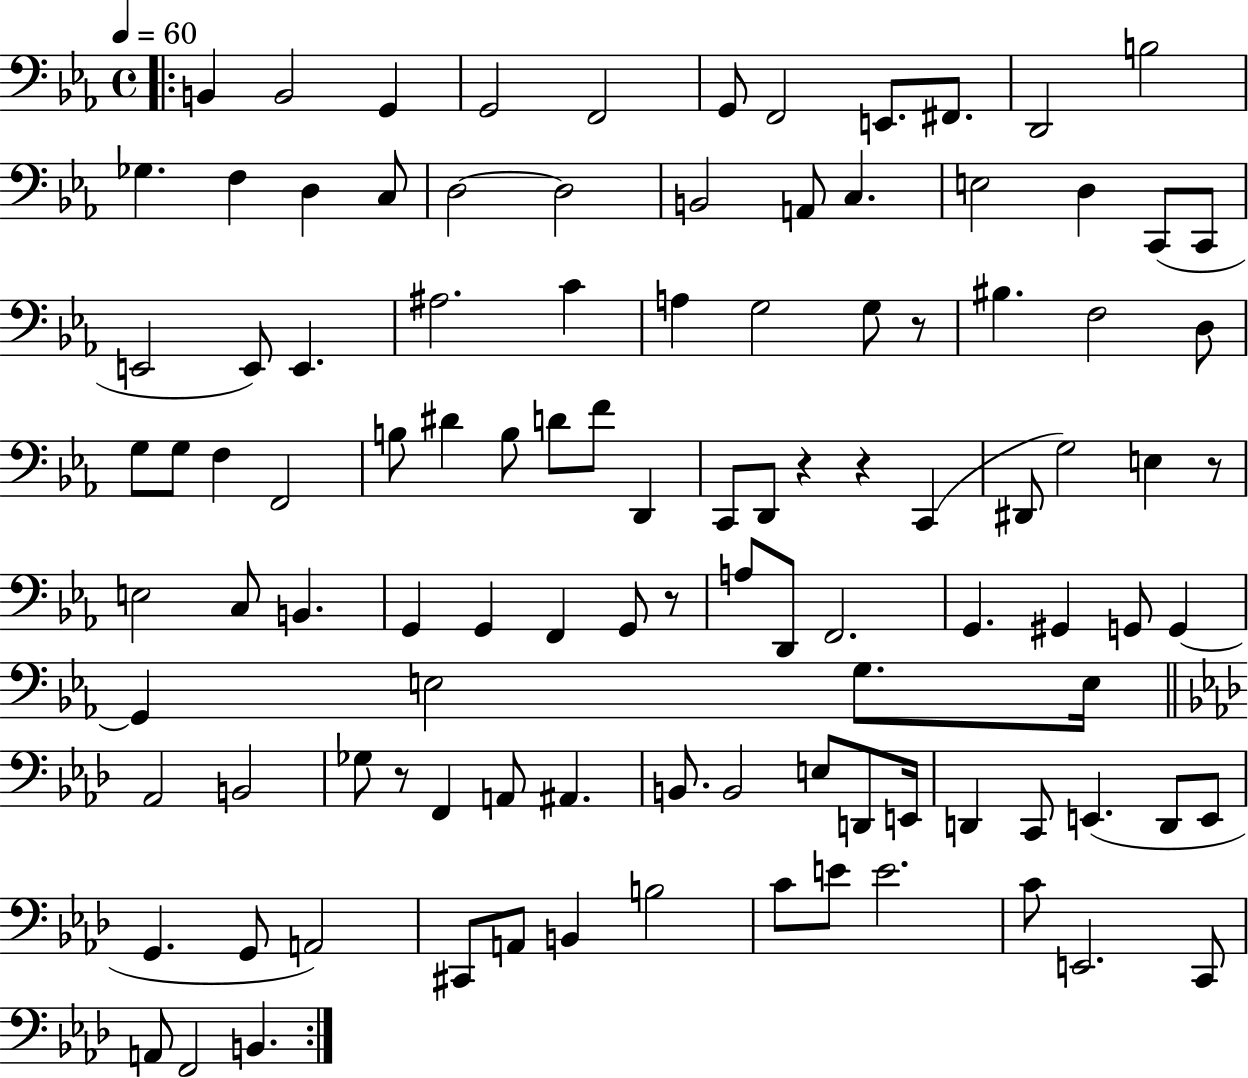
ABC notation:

X:1
T:
M:C
L:1/8
Q:1/4=60
K:Eb clef=bass
|: =B,,2 =B,,4 G,,2 | G,,4 F,,4 | G,, F,,4 =E,,3/2 ^F,,3/2 | D,,4 =B,4 |
_G,3 F,2 D,2 C, | D,4- D,4 | =B,,4 =A,, C,3 | =E,4 D,2 (C,, C,, |
=E,,4 =E,,) =E,,3 | ^A,6 C2 | =A,2 G,4 G, z | ^B,3 F,4 D, |
G, G, F,2 F,,4 | =B, ^D2 =B, =D F =D,,2 | C,, D,, z2 z2 (C,,2 | ^D,, G,4) =E,2 z |
=E,4 C, =B,,3 | G,,2 G,,2 F,,2 G,, z | =A, D,, F,,6 | G,,3 ^G,,2 =G,, =G,,2- |
G,,2 =E,4 G,3/2 =E,/2 ||
K:Ab clef=bass
A,,4 =B,,4 | _G, z F,,2 =A,, ^A,,3 | =B,,3/2 =B,,4 =E, =D,, =E,,/2 | =D,,2 C,, (=E,,3 =D,, =E,, |
G,,3 G,, =A,,4) | ^C,, =A,, =B,,2 =B,4 | C =E =E6 | C =E,,6 C,, |
=A,, F,,4 =B,,3 :|